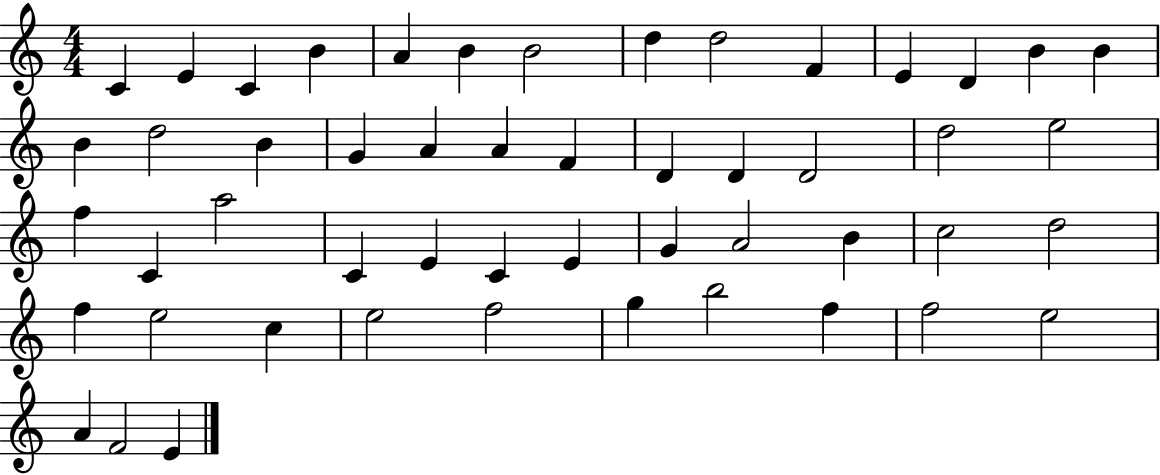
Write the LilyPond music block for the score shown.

{
  \clef treble
  \numericTimeSignature
  \time 4/4
  \key c \major
  c'4 e'4 c'4 b'4 | a'4 b'4 b'2 | d''4 d''2 f'4 | e'4 d'4 b'4 b'4 | \break b'4 d''2 b'4 | g'4 a'4 a'4 f'4 | d'4 d'4 d'2 | d''2 e''2 | \break f''4 c'4 a''2 | c'4 e'4 c'4 e'4 | g'4 a'2 b'4 | c''2 d''2 | \break f''4 e''2 c''4 | e''2 f''2 | g''4 b''2 f''4 | f''2 e''2 | \break a'4 f'2 e'4 | \bar "|."
}